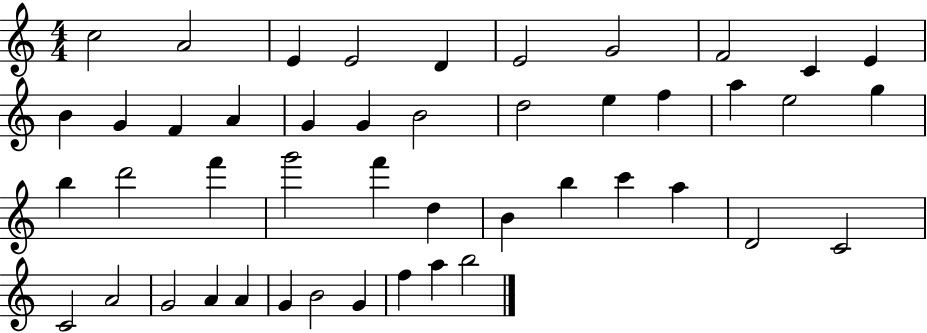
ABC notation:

X:1
T:
M:4/4
L:1/8
K:C
c4 A4 | E2 E4 D2 | E4 G4 | F4 C2 E2 |
B2 G2 F2 A2 | G2 G2 B4 | d4 e2 f2 | a2 e4 g2 |
b2 d'4 f'2 | g'4 f'2 d2 | B2 b2 c'2 a2 | D4 C4 |
C4 A4 | G4 A2 A2 | G2 B4 G2 | f2 a2 b4 |]